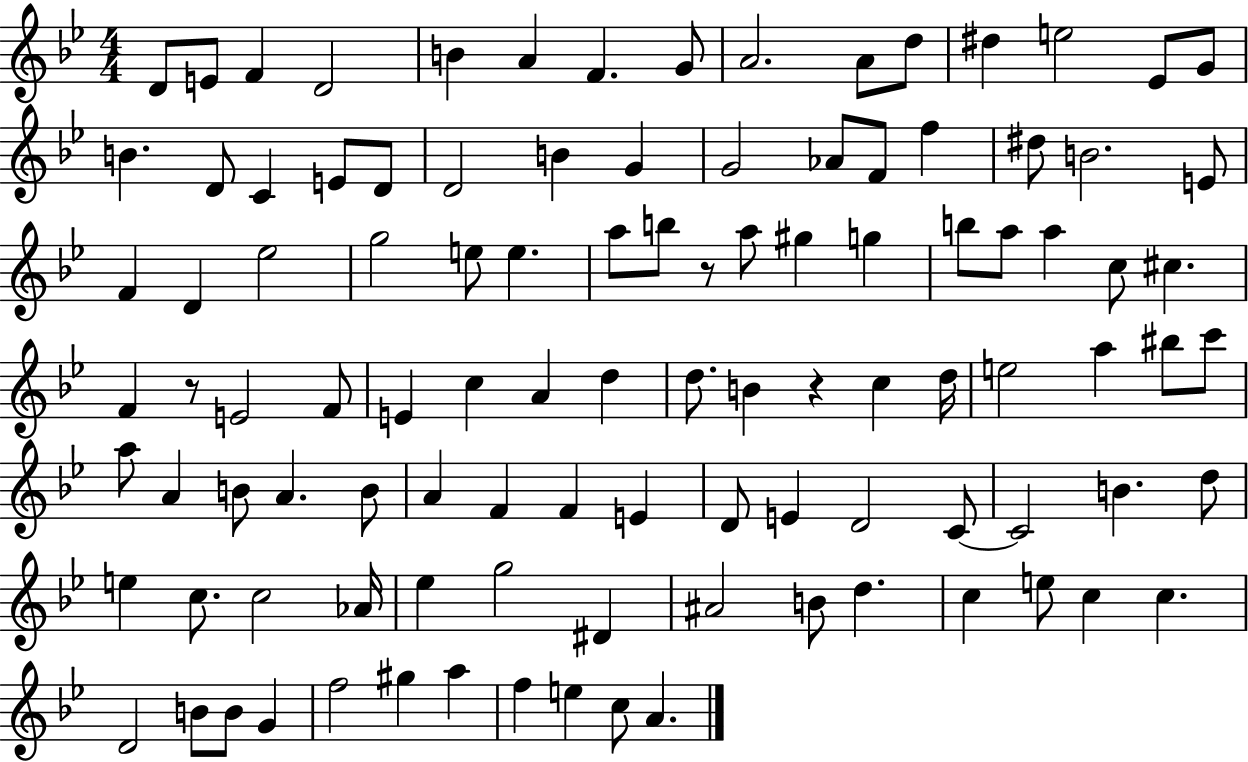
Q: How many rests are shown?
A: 3